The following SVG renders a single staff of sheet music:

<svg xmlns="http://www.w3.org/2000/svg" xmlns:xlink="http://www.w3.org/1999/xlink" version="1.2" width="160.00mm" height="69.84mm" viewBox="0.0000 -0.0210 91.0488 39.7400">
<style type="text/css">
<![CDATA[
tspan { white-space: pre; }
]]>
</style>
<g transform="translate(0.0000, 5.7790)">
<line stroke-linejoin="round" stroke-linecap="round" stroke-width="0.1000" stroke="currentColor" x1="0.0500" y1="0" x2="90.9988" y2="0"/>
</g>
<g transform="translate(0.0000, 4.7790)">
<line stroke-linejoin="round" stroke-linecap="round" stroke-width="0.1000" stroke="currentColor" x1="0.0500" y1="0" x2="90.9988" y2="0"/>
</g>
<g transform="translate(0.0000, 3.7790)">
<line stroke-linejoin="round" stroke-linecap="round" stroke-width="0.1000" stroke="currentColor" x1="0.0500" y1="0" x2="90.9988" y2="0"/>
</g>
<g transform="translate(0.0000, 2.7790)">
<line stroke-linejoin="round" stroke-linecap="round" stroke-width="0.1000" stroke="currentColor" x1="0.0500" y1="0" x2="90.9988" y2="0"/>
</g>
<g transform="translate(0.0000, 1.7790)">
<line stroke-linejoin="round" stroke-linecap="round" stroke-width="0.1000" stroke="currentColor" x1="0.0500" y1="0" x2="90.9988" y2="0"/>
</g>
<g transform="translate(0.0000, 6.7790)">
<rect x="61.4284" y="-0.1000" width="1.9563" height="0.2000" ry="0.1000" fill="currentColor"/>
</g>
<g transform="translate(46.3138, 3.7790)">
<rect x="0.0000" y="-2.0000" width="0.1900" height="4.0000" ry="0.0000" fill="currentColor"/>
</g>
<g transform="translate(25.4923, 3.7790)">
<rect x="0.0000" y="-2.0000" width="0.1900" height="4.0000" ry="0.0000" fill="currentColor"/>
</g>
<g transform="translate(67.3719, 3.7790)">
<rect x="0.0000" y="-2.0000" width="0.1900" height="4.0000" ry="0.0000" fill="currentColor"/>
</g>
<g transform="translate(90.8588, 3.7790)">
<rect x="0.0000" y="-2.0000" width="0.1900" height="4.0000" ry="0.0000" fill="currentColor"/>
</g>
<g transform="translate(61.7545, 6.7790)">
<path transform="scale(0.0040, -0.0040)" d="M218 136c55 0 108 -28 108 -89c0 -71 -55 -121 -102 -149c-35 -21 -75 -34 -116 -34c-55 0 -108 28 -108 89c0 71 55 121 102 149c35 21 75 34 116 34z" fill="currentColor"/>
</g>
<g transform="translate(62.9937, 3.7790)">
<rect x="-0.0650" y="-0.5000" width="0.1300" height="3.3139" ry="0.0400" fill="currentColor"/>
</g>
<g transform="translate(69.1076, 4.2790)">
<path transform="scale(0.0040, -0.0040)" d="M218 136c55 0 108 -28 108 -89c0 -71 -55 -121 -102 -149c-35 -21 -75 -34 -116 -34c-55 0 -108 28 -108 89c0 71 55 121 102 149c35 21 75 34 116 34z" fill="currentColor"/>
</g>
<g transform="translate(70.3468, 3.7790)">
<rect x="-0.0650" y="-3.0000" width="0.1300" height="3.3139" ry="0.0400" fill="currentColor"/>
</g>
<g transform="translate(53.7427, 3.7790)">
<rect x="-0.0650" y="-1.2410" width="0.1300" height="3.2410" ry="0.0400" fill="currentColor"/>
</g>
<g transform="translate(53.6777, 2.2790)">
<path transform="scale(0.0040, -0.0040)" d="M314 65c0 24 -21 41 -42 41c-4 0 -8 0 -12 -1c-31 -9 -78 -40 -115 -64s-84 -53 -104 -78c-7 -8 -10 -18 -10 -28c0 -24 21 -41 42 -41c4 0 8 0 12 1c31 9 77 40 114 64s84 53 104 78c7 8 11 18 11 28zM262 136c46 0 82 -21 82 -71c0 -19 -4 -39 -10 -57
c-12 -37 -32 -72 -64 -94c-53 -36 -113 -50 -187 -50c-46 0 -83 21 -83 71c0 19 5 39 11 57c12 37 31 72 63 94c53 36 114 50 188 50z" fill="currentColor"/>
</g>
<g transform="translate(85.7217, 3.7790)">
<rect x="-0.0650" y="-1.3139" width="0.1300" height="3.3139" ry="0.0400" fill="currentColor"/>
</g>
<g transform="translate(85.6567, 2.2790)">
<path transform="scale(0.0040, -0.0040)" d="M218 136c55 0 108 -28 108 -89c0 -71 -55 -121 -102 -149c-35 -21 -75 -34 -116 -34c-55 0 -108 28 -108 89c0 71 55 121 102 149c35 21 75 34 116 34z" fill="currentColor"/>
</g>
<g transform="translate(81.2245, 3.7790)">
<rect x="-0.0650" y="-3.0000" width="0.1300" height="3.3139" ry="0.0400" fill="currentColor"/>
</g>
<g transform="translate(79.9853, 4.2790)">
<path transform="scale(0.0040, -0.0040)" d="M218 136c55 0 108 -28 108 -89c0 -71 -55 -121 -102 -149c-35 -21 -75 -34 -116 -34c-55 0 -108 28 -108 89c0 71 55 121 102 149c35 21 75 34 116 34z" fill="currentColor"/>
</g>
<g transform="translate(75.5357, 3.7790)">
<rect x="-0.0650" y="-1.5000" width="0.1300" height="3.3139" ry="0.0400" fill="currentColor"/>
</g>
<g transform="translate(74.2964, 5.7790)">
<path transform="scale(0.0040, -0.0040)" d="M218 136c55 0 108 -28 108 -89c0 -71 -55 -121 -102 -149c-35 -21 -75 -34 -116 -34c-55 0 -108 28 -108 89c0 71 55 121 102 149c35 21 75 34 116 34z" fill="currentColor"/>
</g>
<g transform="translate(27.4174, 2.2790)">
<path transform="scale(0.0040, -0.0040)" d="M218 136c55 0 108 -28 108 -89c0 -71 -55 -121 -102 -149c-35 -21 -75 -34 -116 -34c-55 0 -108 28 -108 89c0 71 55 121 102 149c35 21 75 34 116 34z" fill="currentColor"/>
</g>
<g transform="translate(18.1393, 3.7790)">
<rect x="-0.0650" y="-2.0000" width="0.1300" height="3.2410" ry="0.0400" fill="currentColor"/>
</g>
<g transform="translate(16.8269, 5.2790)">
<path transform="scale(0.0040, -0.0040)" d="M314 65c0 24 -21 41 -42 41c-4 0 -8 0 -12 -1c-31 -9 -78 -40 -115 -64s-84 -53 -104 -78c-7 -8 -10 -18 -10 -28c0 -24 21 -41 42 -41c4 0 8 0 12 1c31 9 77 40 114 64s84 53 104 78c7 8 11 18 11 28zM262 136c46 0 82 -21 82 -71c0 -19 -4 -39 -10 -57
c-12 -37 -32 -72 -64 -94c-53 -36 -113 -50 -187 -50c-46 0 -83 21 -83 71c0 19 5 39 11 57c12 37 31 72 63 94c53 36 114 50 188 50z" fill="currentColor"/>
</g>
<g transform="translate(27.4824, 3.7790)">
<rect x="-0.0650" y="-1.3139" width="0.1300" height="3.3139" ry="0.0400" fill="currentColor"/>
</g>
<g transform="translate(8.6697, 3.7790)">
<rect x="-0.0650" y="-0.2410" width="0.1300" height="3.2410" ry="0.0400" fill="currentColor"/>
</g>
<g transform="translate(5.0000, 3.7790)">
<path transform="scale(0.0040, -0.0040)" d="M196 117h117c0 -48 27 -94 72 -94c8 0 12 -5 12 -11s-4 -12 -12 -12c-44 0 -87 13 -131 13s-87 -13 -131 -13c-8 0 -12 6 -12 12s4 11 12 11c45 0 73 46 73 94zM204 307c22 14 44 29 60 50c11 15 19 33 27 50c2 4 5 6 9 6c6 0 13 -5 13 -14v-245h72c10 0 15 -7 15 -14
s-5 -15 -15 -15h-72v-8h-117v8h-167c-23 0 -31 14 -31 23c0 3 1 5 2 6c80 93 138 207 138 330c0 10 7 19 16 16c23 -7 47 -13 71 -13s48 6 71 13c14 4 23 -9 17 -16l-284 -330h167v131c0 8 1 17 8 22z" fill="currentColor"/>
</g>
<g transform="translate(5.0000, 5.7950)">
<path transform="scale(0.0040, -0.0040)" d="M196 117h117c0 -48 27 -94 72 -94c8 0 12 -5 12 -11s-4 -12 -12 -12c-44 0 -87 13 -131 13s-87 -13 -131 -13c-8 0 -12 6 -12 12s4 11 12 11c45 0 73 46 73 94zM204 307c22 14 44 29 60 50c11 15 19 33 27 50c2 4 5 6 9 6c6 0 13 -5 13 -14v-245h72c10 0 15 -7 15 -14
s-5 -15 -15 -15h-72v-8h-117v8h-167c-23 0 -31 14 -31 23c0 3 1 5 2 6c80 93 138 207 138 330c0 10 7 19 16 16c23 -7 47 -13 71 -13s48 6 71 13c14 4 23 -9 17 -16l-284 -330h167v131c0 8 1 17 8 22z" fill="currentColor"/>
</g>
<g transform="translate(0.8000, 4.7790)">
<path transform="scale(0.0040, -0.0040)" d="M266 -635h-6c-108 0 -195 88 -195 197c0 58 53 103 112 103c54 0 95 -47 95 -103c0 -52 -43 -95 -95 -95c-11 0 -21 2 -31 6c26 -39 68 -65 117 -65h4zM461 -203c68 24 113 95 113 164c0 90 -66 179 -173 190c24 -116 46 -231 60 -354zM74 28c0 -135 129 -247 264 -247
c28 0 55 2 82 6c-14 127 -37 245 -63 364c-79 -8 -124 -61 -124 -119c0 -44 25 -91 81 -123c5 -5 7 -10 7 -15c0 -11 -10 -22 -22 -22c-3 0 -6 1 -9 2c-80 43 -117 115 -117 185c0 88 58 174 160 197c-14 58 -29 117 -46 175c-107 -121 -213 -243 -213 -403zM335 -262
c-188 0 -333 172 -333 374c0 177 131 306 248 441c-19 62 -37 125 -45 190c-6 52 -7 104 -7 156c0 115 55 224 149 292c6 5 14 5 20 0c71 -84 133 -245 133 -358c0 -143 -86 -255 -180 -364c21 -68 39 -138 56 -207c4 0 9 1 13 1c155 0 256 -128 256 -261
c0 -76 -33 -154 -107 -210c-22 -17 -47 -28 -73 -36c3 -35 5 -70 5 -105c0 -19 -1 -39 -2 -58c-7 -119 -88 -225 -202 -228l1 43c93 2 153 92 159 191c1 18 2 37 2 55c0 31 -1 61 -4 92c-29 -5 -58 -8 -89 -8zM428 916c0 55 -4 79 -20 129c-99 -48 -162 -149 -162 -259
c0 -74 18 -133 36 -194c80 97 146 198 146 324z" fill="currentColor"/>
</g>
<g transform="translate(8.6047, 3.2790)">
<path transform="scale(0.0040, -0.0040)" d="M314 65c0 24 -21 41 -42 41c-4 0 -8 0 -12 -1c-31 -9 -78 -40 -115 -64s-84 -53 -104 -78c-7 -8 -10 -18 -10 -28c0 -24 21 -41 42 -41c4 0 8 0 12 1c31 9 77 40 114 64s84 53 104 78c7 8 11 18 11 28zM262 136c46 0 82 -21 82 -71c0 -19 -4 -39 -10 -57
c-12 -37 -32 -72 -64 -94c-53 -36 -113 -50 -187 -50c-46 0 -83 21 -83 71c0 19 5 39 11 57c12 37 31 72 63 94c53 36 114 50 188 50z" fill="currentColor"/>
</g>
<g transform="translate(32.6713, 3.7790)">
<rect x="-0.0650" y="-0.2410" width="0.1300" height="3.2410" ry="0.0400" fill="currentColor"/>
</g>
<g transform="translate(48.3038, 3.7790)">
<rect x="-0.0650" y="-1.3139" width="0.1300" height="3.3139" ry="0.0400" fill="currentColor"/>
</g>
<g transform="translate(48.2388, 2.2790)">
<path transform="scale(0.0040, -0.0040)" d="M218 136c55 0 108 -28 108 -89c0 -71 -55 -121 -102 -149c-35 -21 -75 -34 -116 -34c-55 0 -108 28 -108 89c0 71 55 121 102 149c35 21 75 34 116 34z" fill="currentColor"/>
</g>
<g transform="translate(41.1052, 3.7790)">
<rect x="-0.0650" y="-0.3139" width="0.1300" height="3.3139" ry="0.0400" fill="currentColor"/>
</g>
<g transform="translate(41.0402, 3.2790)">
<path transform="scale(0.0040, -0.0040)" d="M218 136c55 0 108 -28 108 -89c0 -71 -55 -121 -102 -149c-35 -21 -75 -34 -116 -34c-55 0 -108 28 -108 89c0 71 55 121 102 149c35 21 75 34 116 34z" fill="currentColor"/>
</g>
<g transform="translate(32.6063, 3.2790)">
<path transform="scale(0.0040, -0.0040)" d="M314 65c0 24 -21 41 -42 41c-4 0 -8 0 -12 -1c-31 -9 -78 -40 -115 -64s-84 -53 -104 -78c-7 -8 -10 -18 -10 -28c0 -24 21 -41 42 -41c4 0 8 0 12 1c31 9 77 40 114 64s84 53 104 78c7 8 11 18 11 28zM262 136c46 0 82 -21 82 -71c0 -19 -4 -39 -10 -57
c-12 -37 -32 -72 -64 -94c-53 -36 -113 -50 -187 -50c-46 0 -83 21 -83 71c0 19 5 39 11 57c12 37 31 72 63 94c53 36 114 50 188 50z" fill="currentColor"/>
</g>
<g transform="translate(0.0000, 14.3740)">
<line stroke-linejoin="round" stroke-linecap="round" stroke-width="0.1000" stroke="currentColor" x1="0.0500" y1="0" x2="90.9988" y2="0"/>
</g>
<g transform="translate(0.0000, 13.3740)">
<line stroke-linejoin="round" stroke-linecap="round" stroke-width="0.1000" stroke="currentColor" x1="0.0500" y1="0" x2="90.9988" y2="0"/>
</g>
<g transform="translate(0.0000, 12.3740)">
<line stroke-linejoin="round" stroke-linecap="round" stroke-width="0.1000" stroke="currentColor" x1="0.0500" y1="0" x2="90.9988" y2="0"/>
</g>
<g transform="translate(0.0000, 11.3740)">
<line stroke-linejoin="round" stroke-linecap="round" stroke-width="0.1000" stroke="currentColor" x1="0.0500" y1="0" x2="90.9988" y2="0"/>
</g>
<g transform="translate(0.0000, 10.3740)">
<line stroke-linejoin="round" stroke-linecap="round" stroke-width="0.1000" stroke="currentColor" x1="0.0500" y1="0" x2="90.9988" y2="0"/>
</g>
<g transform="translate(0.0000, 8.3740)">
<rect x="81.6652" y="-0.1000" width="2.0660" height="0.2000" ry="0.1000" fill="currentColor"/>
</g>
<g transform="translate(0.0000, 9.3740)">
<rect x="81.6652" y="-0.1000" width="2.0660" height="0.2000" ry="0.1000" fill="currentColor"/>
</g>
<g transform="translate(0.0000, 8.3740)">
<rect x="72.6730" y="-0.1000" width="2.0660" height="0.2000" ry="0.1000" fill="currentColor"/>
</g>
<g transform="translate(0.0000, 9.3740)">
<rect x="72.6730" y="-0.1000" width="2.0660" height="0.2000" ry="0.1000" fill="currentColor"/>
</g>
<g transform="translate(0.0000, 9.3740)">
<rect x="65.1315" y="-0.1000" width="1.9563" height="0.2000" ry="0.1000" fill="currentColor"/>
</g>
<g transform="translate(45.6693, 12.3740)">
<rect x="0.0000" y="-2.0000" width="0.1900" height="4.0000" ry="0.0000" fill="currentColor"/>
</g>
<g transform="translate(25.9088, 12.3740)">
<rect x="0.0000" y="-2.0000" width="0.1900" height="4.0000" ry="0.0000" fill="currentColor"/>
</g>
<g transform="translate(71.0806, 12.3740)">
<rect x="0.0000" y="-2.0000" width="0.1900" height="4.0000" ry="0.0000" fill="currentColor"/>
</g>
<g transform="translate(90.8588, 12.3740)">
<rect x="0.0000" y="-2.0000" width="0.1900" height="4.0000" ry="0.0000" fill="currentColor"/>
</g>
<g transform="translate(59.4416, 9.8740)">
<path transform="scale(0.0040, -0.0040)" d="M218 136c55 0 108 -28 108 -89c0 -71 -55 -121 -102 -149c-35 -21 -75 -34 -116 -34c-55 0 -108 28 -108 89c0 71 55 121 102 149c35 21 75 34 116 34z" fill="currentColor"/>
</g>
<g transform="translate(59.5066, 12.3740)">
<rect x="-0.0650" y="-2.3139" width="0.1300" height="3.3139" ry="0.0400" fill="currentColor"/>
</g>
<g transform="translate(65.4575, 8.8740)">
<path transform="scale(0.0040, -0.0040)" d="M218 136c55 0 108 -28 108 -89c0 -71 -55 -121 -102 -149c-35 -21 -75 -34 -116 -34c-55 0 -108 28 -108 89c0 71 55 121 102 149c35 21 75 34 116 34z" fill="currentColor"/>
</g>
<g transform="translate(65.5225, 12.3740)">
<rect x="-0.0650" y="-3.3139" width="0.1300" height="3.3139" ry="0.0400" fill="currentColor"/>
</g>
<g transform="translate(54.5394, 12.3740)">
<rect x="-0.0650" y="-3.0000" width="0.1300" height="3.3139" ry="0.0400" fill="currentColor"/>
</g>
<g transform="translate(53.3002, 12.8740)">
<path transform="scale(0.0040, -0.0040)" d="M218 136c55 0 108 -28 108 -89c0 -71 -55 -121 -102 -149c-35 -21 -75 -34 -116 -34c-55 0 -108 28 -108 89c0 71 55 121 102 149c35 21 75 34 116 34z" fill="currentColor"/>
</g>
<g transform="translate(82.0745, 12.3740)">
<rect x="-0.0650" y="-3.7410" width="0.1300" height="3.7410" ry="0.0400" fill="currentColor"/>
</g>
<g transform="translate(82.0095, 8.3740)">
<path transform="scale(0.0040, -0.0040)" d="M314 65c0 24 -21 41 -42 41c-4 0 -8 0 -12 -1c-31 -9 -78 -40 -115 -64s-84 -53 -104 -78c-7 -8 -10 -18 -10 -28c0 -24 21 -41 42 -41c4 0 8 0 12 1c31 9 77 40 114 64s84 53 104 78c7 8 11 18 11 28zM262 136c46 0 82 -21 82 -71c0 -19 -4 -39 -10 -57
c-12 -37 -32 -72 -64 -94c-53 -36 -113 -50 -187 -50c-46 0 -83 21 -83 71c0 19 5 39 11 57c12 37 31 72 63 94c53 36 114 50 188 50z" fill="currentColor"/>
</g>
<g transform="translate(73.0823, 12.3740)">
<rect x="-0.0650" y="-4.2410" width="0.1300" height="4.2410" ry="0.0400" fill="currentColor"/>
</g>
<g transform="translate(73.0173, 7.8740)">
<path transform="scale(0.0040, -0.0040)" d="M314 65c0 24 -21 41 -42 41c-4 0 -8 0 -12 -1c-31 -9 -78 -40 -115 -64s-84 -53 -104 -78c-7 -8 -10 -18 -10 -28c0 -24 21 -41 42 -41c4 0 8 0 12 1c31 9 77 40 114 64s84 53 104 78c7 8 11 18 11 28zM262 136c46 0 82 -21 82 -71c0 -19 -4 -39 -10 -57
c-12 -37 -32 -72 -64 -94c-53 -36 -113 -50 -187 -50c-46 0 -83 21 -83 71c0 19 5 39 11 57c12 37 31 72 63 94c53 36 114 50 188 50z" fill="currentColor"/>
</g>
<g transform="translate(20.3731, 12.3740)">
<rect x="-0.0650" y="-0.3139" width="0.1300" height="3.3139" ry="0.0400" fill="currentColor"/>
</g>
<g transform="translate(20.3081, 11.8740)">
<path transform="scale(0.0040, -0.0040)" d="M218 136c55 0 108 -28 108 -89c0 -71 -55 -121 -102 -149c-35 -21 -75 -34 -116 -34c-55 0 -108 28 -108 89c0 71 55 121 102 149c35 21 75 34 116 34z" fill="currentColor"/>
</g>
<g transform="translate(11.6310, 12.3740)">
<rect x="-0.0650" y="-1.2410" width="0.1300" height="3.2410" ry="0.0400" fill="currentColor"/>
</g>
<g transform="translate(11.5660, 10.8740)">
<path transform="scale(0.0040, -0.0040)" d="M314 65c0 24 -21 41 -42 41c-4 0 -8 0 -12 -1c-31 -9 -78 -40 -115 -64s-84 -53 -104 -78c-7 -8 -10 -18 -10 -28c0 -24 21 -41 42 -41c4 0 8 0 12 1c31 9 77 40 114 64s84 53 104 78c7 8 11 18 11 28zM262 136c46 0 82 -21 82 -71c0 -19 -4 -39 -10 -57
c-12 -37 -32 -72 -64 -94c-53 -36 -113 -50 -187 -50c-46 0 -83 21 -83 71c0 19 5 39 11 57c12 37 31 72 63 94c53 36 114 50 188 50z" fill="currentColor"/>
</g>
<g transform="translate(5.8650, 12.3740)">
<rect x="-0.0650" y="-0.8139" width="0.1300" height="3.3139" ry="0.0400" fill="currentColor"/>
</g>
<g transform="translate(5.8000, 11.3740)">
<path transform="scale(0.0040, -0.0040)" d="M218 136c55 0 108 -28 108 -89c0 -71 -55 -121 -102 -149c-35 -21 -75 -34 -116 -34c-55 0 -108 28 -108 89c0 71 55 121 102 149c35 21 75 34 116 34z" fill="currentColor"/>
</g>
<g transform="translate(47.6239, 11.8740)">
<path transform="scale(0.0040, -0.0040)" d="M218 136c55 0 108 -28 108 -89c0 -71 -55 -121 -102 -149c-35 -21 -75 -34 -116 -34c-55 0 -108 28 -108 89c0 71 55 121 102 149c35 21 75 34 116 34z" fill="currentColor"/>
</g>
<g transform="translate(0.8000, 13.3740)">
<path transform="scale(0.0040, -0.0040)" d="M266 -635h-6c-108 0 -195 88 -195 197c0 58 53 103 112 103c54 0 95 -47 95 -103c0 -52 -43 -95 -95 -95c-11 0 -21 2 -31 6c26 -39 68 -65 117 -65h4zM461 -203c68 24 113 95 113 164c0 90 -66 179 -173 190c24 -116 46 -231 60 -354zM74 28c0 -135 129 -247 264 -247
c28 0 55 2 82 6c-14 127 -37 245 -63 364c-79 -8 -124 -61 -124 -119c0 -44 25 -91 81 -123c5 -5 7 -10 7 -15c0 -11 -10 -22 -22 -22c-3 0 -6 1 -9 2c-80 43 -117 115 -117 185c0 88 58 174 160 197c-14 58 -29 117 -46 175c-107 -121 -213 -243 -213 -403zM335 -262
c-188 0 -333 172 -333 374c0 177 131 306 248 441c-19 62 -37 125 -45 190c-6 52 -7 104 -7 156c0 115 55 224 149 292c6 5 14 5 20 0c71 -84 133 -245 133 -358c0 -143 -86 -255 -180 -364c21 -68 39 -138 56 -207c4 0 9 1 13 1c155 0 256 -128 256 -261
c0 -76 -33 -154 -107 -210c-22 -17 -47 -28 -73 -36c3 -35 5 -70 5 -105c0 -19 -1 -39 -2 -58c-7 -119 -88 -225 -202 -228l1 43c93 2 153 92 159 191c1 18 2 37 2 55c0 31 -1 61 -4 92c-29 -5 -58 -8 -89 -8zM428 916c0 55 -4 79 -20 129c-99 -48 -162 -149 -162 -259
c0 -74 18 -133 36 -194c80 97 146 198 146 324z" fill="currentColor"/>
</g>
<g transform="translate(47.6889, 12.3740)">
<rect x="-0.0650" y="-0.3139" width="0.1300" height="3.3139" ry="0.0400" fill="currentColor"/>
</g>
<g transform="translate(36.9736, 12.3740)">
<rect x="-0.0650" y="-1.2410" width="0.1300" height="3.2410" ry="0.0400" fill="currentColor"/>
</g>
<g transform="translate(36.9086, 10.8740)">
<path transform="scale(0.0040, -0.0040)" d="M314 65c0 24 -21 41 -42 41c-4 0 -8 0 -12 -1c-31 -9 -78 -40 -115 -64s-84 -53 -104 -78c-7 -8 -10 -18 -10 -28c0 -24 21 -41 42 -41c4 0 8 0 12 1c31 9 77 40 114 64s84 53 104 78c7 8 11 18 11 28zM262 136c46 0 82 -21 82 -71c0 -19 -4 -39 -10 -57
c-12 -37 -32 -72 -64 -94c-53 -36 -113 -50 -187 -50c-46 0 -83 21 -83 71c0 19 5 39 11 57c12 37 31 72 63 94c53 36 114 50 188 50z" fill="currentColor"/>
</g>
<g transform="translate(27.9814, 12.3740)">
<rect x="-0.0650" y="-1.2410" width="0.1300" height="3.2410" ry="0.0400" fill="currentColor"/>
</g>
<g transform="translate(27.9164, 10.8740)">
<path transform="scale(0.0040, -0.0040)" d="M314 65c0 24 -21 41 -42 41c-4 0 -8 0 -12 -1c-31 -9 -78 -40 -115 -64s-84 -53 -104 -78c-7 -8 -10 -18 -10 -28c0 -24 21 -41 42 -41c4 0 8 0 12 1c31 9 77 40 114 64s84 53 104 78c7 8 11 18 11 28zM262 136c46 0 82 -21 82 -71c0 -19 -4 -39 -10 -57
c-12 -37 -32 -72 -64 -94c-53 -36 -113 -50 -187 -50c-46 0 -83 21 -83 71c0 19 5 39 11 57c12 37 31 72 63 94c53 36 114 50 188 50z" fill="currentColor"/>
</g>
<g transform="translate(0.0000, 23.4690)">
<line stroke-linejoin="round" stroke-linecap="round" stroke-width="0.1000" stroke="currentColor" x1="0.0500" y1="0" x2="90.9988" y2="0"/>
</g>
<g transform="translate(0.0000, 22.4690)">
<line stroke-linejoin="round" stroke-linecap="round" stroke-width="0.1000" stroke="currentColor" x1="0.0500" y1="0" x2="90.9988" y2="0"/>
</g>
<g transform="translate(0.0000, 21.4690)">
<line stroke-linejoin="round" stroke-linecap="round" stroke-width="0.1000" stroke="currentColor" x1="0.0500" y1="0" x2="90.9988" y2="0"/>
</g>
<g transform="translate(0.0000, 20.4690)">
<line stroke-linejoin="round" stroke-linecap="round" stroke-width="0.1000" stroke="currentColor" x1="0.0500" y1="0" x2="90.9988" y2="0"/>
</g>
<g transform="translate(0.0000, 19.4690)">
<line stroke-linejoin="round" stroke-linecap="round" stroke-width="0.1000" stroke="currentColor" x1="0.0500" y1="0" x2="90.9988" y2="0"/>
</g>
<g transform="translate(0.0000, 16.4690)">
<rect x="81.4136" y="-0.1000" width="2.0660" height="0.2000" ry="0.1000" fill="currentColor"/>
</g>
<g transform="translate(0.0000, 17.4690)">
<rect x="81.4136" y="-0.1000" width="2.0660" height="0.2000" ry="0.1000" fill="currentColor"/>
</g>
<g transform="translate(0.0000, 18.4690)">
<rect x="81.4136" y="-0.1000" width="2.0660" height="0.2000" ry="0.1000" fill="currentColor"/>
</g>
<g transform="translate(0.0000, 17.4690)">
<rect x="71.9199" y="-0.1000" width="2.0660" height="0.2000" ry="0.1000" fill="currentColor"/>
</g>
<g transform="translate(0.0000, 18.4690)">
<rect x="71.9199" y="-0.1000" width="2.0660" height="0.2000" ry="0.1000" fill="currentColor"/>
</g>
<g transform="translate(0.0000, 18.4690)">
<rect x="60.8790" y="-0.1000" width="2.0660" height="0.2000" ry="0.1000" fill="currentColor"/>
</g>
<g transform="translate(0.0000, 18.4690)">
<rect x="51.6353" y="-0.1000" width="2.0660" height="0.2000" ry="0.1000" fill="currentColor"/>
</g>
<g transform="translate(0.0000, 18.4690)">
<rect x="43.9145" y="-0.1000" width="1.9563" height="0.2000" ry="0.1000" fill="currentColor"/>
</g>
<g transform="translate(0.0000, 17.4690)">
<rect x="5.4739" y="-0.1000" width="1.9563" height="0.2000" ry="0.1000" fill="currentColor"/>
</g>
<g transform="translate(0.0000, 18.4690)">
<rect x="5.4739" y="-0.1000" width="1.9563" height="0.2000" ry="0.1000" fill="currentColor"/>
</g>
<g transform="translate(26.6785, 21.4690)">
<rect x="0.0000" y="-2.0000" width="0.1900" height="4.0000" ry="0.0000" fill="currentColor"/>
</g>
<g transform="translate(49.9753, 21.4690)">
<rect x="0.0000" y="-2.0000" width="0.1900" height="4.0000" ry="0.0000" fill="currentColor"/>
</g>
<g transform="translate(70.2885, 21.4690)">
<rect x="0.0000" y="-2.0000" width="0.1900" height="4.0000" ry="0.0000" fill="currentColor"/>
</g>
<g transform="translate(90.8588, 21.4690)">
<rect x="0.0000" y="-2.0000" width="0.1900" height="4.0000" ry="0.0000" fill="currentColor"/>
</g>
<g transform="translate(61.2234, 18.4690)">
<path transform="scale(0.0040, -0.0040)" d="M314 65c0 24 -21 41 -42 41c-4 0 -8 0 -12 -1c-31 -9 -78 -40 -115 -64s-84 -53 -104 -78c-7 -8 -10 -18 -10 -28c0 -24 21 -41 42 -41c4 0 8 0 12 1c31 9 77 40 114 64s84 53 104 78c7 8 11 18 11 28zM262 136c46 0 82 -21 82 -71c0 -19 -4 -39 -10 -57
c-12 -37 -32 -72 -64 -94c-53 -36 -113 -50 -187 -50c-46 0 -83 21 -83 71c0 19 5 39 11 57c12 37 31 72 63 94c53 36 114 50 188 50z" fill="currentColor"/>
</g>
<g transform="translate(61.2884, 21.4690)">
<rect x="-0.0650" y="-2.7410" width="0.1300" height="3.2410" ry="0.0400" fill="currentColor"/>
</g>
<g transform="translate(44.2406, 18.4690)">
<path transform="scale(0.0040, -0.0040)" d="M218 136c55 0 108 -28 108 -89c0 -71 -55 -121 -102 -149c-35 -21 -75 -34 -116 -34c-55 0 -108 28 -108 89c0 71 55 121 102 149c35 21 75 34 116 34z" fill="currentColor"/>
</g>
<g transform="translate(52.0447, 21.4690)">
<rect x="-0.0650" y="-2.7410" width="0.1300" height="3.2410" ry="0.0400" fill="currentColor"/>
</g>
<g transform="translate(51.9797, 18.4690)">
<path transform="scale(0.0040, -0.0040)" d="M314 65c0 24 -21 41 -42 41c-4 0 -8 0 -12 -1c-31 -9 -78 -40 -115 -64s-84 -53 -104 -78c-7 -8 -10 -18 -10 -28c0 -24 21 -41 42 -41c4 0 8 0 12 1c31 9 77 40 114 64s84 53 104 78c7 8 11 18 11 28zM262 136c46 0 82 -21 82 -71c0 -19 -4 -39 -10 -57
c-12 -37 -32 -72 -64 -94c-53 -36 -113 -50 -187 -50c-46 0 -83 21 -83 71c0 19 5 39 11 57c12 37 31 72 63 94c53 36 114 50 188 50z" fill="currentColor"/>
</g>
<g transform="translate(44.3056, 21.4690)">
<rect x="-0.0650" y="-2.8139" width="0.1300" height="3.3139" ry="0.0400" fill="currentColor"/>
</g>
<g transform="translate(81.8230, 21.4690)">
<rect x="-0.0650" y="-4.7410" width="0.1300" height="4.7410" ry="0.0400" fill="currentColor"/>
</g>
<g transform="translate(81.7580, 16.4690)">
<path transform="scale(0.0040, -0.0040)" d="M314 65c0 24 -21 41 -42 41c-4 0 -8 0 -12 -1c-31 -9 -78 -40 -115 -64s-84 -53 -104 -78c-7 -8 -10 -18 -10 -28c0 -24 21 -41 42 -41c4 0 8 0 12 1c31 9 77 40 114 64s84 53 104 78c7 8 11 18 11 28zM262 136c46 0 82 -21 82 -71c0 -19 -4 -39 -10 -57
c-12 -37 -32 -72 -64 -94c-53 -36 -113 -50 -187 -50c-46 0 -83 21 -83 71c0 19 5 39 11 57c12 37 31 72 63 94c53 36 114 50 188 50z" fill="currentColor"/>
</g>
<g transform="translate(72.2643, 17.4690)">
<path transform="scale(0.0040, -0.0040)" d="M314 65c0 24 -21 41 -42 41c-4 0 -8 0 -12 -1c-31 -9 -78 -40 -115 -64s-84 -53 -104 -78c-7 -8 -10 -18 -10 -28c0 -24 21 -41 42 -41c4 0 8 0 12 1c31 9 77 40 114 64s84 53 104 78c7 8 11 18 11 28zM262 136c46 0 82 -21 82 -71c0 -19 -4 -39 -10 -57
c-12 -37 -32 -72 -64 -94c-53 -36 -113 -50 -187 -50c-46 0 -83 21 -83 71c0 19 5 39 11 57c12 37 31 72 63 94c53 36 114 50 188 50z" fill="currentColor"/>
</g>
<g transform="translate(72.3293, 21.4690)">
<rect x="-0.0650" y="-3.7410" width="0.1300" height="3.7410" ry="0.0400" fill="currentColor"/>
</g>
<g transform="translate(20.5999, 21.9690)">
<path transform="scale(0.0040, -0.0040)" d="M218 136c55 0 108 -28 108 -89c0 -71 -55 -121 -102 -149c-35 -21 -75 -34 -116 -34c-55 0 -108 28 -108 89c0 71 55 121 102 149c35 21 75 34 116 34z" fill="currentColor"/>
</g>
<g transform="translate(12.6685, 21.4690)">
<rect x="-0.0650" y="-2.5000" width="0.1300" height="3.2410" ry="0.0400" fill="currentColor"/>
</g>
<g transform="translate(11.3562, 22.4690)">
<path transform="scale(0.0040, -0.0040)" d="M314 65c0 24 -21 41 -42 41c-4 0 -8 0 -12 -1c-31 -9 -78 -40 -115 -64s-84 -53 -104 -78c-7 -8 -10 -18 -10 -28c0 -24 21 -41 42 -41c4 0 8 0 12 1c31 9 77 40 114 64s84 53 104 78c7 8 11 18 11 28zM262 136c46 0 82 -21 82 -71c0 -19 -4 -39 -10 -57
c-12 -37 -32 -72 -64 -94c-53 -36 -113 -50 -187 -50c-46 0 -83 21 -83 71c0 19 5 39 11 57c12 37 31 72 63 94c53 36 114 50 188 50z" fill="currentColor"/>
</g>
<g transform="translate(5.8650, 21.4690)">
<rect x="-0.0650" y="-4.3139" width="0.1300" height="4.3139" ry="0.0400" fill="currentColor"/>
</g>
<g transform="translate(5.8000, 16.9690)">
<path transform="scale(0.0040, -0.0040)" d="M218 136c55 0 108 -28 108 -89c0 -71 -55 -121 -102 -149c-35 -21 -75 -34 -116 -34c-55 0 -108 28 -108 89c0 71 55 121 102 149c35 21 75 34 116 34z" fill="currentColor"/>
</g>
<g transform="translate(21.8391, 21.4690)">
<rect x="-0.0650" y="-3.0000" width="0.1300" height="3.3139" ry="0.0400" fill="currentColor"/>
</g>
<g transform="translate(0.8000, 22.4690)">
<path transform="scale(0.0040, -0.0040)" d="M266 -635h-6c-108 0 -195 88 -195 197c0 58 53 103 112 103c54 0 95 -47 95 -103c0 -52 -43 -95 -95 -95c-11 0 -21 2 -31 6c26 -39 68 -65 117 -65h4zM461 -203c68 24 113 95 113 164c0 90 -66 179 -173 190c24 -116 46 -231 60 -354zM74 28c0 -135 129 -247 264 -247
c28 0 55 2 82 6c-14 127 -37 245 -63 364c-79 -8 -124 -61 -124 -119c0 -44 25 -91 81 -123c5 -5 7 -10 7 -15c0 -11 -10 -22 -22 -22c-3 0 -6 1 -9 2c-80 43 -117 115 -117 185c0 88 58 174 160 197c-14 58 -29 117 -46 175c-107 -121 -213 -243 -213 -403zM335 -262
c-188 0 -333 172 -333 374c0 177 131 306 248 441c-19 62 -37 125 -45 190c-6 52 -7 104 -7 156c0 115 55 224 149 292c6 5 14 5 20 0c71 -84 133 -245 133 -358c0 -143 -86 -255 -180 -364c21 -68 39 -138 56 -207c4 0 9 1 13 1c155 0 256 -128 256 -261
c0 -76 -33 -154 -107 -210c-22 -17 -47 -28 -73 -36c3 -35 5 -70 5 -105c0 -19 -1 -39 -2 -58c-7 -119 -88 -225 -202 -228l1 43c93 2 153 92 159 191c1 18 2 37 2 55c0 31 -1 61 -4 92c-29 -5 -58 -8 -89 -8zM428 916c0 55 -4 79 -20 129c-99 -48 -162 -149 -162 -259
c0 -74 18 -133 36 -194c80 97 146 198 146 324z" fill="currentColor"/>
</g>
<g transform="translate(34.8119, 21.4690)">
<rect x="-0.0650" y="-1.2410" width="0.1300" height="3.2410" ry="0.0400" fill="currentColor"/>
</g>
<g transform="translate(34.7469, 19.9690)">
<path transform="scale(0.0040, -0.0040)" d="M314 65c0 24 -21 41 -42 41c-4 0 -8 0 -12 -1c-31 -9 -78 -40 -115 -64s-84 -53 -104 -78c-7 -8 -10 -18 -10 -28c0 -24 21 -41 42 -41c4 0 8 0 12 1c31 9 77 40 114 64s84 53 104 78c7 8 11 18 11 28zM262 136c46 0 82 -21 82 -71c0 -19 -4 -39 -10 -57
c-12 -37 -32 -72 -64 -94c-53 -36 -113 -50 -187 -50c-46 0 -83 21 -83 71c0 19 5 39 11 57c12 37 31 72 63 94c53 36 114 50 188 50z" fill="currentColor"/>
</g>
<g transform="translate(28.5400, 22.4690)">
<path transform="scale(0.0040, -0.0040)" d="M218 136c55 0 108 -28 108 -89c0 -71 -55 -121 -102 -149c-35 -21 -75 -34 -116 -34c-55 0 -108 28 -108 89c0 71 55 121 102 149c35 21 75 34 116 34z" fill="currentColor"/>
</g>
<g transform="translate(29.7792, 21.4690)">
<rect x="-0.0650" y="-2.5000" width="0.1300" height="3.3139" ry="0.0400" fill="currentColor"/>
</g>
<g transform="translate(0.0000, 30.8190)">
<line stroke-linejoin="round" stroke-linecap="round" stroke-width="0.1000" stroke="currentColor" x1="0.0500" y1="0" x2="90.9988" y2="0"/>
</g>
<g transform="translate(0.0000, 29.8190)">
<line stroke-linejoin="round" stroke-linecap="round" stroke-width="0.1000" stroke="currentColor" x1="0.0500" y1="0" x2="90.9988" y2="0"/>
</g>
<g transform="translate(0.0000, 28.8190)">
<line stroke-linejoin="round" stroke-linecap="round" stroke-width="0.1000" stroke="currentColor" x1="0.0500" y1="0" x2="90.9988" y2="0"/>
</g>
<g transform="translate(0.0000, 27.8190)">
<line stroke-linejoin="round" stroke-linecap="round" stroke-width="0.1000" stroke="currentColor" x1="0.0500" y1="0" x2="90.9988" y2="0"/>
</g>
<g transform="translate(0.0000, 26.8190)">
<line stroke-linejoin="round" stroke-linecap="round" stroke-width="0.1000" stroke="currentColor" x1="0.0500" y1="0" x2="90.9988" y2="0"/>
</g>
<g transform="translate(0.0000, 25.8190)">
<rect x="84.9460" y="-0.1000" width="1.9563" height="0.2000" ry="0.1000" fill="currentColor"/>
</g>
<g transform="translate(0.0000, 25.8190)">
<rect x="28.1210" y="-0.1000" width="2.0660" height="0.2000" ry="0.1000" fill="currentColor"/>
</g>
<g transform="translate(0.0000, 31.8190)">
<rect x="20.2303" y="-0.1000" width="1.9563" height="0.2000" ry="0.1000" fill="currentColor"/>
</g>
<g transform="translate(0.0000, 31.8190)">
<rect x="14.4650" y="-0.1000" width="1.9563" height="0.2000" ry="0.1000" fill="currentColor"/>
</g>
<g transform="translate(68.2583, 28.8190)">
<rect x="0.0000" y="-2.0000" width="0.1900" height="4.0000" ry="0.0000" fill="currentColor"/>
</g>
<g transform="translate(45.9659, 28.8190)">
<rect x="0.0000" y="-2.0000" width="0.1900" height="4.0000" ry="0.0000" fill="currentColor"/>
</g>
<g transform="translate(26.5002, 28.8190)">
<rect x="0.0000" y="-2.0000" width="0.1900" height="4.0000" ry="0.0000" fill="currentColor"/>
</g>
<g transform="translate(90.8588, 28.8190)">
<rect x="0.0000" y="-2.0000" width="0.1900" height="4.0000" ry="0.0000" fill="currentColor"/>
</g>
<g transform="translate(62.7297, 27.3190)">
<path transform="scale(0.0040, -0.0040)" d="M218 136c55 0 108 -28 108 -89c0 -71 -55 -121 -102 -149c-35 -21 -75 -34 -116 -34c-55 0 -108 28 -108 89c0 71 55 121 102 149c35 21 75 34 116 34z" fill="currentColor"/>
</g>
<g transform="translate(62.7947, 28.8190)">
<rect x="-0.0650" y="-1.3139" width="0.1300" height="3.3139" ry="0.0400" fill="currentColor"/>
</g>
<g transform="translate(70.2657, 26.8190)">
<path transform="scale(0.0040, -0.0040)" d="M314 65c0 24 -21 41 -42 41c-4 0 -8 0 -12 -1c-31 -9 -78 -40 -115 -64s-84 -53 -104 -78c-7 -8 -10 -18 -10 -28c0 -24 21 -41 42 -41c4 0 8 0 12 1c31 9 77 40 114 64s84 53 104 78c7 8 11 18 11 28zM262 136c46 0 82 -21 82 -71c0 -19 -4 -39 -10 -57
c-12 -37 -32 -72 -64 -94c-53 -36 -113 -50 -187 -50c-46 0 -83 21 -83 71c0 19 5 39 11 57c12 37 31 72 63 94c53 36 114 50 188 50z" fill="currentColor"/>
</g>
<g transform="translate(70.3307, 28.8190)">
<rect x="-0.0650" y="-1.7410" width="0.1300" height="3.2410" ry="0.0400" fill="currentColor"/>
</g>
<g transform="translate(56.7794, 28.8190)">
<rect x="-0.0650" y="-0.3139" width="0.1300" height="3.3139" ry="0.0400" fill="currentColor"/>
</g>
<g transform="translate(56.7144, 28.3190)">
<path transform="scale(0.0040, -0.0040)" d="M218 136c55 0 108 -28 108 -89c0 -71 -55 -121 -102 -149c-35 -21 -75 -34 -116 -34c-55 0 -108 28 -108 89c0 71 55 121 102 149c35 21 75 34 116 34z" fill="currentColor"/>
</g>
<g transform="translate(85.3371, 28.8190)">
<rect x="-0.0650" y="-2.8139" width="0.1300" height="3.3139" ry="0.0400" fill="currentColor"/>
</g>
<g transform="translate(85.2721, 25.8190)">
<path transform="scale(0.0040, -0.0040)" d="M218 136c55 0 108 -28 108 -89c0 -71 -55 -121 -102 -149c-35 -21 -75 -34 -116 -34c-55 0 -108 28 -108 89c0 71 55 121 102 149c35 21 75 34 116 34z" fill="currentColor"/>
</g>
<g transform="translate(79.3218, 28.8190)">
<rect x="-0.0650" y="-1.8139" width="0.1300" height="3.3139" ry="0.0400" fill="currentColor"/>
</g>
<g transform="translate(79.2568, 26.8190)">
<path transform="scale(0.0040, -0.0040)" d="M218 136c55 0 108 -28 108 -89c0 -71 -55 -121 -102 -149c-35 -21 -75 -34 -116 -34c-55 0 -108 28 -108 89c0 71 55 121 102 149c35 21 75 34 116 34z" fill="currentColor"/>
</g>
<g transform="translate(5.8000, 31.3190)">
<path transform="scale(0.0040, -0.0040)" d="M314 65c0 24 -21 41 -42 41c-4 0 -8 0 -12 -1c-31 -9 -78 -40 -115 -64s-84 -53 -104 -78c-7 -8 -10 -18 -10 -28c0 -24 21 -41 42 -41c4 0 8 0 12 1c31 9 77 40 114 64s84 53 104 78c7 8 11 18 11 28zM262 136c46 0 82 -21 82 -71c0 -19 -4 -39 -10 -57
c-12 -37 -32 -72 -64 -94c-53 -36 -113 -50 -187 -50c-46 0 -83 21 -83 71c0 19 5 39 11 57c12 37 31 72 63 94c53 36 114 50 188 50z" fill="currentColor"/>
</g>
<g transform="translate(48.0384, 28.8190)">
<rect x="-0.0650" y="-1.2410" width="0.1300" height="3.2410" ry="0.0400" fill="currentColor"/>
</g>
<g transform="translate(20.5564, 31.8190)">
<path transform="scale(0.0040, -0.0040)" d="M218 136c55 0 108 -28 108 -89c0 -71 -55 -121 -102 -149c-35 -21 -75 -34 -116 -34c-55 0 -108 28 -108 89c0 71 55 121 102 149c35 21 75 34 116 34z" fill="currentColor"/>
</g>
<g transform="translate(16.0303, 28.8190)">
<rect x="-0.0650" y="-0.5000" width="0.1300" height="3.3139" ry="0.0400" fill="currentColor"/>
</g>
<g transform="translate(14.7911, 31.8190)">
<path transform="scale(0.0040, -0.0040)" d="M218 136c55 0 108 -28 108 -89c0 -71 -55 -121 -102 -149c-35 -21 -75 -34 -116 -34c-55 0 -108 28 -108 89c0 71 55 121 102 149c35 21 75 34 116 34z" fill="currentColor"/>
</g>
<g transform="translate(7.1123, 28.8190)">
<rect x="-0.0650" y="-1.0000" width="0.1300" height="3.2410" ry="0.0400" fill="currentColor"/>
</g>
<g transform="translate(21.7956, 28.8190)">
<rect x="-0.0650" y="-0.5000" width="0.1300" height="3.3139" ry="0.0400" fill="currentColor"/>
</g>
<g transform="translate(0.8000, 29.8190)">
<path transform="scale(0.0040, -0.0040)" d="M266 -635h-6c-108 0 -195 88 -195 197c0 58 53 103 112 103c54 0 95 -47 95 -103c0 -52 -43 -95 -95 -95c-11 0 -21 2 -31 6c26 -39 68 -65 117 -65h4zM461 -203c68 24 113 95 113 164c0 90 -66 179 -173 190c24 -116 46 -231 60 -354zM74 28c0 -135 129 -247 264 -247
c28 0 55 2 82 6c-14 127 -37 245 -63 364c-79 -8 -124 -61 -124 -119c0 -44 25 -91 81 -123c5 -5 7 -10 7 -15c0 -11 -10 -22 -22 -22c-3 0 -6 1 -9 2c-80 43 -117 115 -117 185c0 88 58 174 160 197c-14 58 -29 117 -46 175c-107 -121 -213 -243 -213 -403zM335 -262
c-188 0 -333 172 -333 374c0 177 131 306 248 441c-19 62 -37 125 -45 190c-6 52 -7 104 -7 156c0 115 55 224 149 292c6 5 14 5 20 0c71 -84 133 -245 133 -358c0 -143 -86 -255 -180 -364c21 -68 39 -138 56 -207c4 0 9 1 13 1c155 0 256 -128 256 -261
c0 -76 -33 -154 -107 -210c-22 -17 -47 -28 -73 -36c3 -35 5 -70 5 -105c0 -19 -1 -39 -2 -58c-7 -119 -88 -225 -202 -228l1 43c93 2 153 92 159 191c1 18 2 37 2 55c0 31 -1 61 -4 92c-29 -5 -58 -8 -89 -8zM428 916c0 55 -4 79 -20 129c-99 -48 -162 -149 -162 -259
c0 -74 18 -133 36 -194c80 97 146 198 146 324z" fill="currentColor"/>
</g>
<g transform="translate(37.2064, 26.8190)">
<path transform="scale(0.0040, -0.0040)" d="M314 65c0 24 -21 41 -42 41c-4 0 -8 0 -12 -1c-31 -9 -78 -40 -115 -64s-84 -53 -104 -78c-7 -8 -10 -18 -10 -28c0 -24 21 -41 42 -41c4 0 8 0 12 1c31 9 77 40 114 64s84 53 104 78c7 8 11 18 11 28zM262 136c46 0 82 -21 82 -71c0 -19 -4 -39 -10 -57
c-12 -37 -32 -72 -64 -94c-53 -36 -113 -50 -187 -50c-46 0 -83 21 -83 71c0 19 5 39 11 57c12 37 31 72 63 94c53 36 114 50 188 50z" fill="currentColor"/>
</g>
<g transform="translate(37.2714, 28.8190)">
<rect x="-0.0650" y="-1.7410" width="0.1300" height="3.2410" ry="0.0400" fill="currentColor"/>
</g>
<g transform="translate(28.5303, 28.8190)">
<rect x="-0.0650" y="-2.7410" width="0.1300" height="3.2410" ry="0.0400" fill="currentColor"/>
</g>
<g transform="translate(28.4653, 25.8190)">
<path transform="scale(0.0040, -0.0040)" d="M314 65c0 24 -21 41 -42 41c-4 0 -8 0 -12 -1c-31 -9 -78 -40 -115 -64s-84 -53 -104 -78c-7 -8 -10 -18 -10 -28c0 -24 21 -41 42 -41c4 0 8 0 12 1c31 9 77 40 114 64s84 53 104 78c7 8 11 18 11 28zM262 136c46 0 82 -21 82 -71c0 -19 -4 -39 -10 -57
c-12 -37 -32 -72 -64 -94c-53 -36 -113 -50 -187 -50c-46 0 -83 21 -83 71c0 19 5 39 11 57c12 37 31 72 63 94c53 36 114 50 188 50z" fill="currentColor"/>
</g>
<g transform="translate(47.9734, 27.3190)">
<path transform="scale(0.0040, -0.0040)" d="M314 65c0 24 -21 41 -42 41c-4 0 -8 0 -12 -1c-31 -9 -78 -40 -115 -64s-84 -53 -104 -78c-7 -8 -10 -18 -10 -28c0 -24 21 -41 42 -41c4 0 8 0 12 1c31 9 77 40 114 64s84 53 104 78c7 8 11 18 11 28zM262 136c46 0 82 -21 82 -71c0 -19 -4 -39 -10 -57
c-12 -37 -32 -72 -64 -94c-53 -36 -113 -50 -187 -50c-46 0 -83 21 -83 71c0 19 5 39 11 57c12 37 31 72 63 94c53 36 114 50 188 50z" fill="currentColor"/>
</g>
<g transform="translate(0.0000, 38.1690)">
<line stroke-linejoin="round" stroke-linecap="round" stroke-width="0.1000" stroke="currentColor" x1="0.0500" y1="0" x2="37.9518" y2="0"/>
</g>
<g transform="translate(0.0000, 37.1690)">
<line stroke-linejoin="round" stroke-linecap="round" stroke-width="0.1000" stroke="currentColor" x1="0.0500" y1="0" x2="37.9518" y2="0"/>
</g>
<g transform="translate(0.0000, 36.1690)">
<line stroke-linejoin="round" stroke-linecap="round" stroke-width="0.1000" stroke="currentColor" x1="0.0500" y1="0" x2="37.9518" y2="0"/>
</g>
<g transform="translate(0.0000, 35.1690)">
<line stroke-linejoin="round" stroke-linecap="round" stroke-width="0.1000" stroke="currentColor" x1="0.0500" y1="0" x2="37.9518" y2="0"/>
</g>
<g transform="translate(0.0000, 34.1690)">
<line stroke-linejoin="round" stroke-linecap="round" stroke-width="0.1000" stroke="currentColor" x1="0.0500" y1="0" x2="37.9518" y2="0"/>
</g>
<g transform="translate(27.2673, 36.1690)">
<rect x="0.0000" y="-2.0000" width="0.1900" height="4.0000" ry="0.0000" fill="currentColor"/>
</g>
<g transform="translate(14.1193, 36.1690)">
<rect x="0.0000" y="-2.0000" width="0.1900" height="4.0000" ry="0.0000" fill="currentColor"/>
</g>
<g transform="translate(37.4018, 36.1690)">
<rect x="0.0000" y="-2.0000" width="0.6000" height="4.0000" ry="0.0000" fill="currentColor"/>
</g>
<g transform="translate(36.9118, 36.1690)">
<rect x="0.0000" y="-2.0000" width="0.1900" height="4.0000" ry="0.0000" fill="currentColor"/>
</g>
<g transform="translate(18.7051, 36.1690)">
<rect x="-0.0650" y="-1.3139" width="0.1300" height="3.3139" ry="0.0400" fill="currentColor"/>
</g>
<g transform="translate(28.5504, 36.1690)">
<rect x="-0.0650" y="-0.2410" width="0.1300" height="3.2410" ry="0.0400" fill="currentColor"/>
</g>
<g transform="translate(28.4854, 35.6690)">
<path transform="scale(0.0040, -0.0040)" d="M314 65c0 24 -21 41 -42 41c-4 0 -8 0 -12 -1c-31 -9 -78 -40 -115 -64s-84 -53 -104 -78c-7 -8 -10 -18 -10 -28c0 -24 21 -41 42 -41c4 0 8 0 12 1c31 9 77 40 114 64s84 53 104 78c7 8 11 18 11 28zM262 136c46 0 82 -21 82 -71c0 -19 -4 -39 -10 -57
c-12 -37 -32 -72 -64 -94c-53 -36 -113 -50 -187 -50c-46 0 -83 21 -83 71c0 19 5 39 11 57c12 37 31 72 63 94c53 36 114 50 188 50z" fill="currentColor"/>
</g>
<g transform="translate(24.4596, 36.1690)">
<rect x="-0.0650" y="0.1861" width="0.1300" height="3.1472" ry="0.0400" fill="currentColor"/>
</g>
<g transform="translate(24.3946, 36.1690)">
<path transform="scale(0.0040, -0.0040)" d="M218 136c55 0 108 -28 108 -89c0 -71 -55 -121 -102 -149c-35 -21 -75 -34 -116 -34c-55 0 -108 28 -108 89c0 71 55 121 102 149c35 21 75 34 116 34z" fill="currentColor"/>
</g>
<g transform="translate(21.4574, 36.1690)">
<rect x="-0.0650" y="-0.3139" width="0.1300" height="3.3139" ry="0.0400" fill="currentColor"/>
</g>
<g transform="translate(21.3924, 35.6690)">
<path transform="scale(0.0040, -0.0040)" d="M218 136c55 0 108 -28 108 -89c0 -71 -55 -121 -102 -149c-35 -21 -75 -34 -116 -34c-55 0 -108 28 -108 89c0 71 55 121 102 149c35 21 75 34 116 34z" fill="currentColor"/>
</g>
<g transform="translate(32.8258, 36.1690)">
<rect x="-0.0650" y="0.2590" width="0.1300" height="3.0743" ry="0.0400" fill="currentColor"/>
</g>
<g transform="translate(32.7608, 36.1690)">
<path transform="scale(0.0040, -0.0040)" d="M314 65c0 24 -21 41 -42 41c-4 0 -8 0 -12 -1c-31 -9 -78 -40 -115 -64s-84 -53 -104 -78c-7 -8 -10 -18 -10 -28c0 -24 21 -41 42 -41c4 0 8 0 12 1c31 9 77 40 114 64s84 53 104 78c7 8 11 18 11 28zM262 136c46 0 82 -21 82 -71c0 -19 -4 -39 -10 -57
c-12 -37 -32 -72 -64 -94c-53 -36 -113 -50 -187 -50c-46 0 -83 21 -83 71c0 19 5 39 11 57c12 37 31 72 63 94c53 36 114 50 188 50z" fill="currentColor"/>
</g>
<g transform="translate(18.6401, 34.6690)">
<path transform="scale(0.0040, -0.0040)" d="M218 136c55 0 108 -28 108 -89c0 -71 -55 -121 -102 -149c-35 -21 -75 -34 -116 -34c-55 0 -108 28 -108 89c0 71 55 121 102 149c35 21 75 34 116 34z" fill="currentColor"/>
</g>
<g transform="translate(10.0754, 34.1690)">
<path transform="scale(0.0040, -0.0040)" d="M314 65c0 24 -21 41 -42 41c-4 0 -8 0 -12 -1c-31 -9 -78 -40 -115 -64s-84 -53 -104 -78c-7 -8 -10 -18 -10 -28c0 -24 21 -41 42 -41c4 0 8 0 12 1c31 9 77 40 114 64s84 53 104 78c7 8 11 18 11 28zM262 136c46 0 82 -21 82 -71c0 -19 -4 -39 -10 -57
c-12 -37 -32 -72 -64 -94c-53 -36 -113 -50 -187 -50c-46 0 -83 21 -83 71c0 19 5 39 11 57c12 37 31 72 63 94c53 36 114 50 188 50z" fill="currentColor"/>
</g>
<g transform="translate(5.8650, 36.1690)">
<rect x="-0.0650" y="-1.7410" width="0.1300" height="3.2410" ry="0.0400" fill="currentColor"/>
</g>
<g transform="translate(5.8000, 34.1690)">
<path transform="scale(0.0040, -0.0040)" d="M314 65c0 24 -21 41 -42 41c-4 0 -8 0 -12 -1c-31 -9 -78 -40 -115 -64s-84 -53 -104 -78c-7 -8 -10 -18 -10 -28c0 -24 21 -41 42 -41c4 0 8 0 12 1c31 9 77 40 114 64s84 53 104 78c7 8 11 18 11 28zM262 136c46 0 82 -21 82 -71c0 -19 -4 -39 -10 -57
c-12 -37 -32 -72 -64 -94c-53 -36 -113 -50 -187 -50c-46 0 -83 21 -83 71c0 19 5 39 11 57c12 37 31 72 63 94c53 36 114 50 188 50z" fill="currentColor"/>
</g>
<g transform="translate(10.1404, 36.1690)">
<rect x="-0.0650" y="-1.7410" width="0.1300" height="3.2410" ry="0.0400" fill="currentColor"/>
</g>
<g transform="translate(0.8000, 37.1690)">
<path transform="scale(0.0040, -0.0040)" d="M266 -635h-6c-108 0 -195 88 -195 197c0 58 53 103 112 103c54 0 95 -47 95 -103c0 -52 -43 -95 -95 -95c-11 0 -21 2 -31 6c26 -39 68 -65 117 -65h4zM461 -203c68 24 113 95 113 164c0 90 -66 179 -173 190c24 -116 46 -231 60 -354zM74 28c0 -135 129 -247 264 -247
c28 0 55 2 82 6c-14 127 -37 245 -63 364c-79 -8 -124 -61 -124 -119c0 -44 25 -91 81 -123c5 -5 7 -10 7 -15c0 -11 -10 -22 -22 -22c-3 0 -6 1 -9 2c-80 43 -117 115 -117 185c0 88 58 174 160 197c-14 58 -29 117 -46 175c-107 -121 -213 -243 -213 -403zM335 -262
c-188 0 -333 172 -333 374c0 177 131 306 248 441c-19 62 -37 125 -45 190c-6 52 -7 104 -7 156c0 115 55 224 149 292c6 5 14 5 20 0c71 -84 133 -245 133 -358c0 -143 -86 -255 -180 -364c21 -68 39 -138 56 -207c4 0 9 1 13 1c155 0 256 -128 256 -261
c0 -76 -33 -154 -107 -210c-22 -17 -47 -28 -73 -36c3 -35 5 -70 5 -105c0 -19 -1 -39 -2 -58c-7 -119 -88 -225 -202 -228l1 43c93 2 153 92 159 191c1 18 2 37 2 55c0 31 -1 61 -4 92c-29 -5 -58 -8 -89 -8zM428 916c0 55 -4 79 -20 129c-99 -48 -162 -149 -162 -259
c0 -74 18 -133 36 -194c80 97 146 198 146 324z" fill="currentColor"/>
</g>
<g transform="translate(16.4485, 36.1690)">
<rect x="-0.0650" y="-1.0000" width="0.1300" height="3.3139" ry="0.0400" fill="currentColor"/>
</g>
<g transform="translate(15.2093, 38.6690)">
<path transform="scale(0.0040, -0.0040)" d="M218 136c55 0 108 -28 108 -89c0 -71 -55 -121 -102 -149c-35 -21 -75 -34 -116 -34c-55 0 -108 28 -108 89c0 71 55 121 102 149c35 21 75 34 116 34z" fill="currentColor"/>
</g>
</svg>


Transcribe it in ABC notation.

X:1
T:
M:4/4
L:1/8
K:C
c4 F4 | e2 c4 c2 | e2 e4 C2 | A2 E2 A2 e2 |
d2 e4 c2 | e4 e4 | c2 A2 g2 b2 | d'4 c'4 |
d'2 G4 A2 | G2 e4 a2 | a4 a4 | c'4 e'4 |
D4 C2 C2 | a4 f4 | e4 c2 e2 | f4 f2 a2 |
f4 f4 | D2 e2 c2 B2 | c4 B4 |]